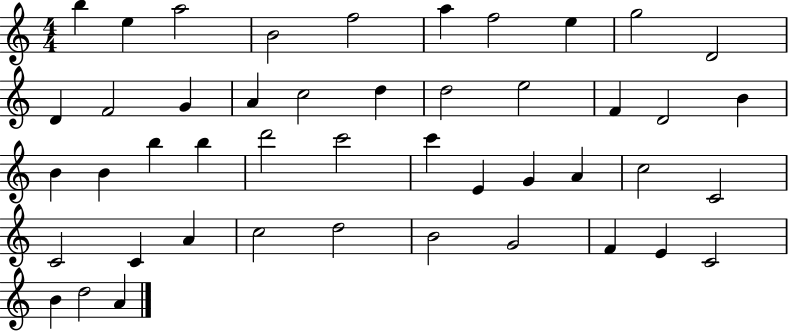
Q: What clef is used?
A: treble